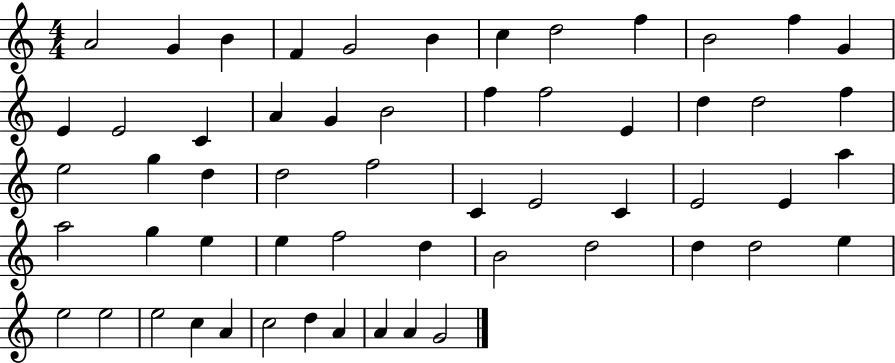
A4/h G4/q B4/q F4/q G4/h B4/q C5/q D5/h F5/q B4/h F5/q G4/q E4/q E4/h C4/q A4/q G4/q B4/h F5/q F5/h E4/q D5/q D5/h F5/q E5/h G5/q D5/q D5/h F5/h C4/q E4/h C4/q E4/h E4/q A5/q A5/h G5/q E5/q E5/q F5/h D5/q B4/h D5/h D5/q D5/h E5/q E5/h E5/h E5/h C5/q A4/q C5/h D5/q A4/q A4/q A4/q G4/h